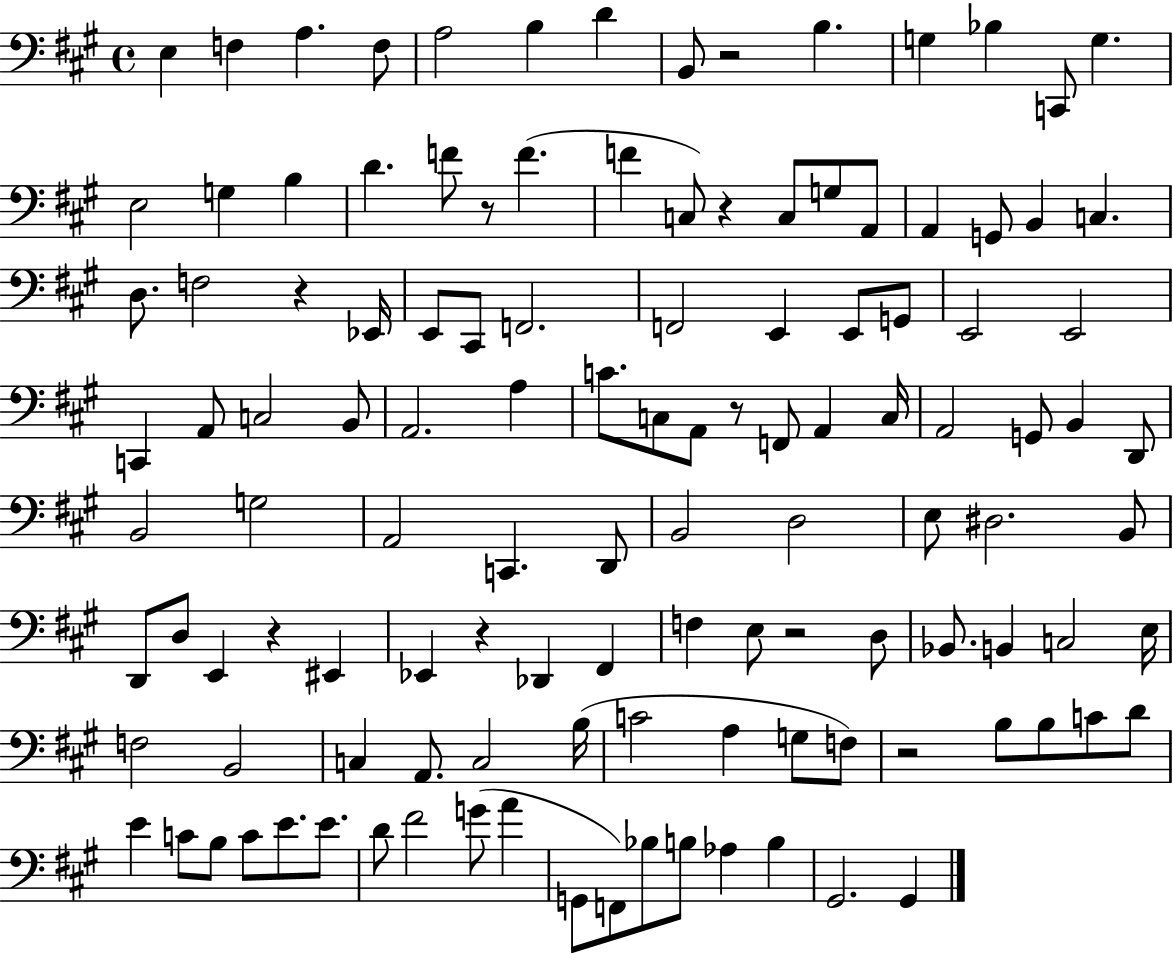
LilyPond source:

{
  \clef bass
  \time 4/4
  \defaultTimeSignature
  \key a \major
  e4 f4 a4. f8 | a2 b4 d'4 | b,8 r2 b4. | g4 bes4 c,8 g4. | \break e2 g4 b4 | d'4. f'8 r8 f'4.( | f'4 c8) r4 c8 g8 a,8 | a,4 g,8 b,4 c4. | \break d8. f2 r4 ees,16 | e,8 cis,8 f,2. | f,2 e,4 e,8 g,8 | e,2 e,2 | \break c,4 a,8 c2 b,8 | a,2. a4 | c'8. c8 a,8 r8 f,8 a,4 c16 | a,2 g,8 b,4 d,8 | \break b,2 g2 | a,2 c,4. d,8 | b,2 d2 | e8 dis2. b,8 | \break d,8 d8 e,4 r4 eis,4 | ees,4 r4 des,4 fis,4 | f4 e8 r2 d8 | bes,8. b,4 c2 e16 | \break f2 b,2 | c4 a,8. c2 b16( | c'2 a4 g8 f8) | r2 b8 b8 c'8 d'8 | \break e'4 c'8 b8 c'8 e'8. e'8. | d'8 fis'2 g'8( a'4 | g,8 f,8) bes8 b8 aes4 b4 | gis,2. gis,4 | \break \bar "|."
}